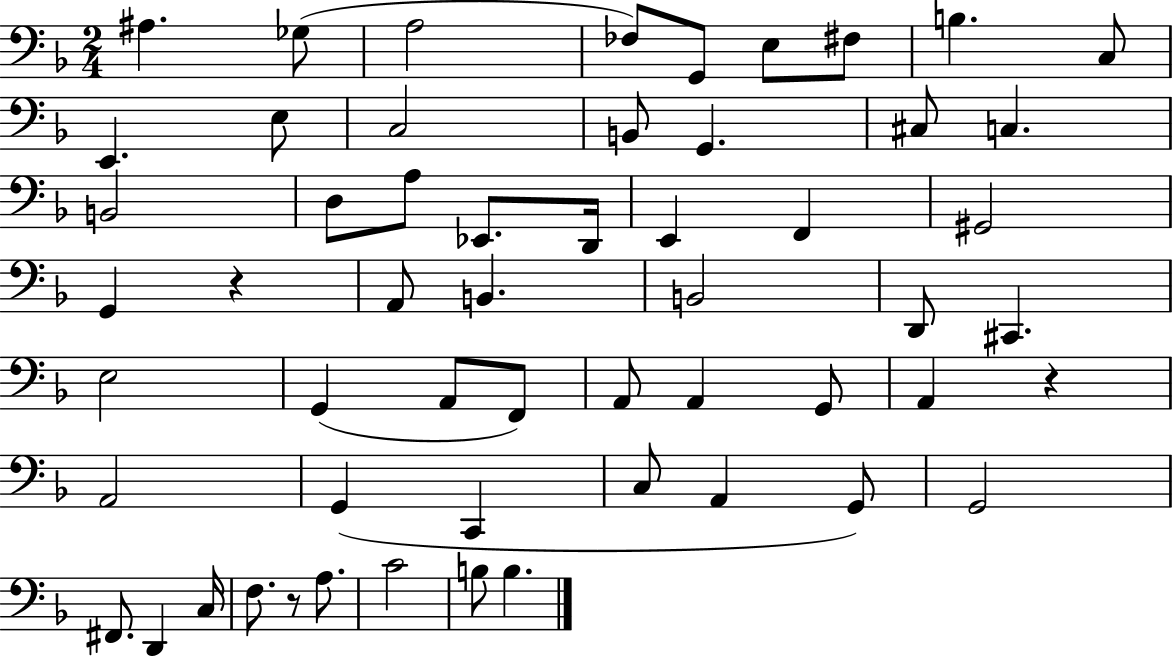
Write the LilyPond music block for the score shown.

{
  \clef bass
  \numericTimeSignature
  \time 2/4
  \key f \major
  ais4. ges8( | a2 | fes8) g,8 e8 fis8 | b4. c8 | \break e,4. e8 | c2 | b,8 g,4. | cis8 c4. | \break b,2 | d8 a8 ees,8. d,16 | e,4 f,4 | gis,2 | \break g,4 r4 | a,8 b,4. | b,2 | d,8 cis,4. | \break e2 | g,4( a,8 f,8) | a,8 a,4 g,8 | a,4 r4 | \break a,2 | g,4( c,4 | c8 a,4 g,8) | g,2 | \break fis,8. d,4 c16 | f8. r8 a8. | c'2 | b8 b4. | \break \bar "|."
}